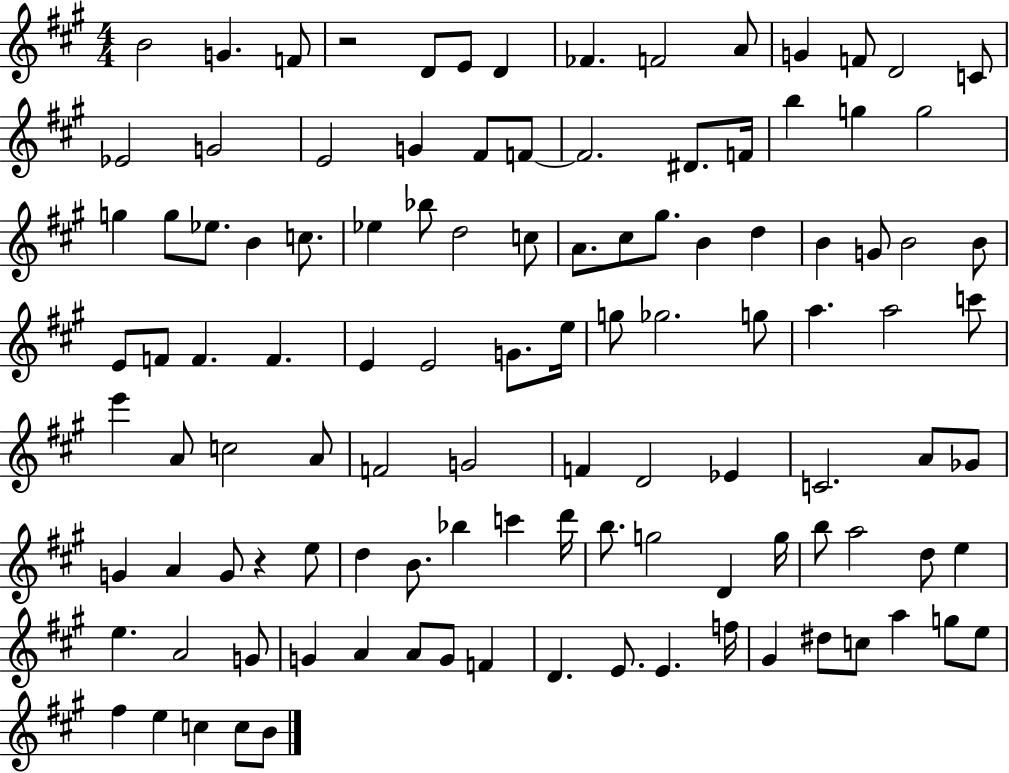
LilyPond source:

{
  \clef treble
  \numericTimeSignature
  \time 4/4
  \key a \major
  b'2 g'4. f'8 | r2 d'8 e'8 d'4 | fes'4. f'2 a'8 | g'4 f'8 d'2 c'8 | \break ees'2 g'2 | e'2 g'4 fis'8 f'8~ | f'2. dis'8. f'16 | b''4 g''4 g''2 | \break g''4 g''8 ees''8. b'4 c''8. | ees''4 bes''8 d''2 c''8 | a'8. cis''8 gis''8. b'4 d''4 | b'4 g'8 b'2 b'8 | \break e'8 f'8 f'4. f'4. | e'4 e'2 g'8. e''16 | g''8 ges''2. g''8 | a''4. a''2 c'''8 | \break e'''4 a'8 c''2 a'8 | f'2 g'2 | f'4 d'2 ees'4 | c'2. a'8 ges'8 | \break g'4 a'4 g'8 r4 e''8 | d''4 b'8. bes''4 c'''4 d'''16 | b''8. g''2 d'4 g''16 | b''8 a''2 d''8 e''4 | \break e''4. a'2 g'8 | g'4 a'4 a'8 g'8 f'4 | d'4. e'8. e'4. f''16 | gis'4 dis''8 c''8 a''4 g''8 e''8 | \break fis''4 e''4 c''4 c''8 b'8 | \bar "|."
}